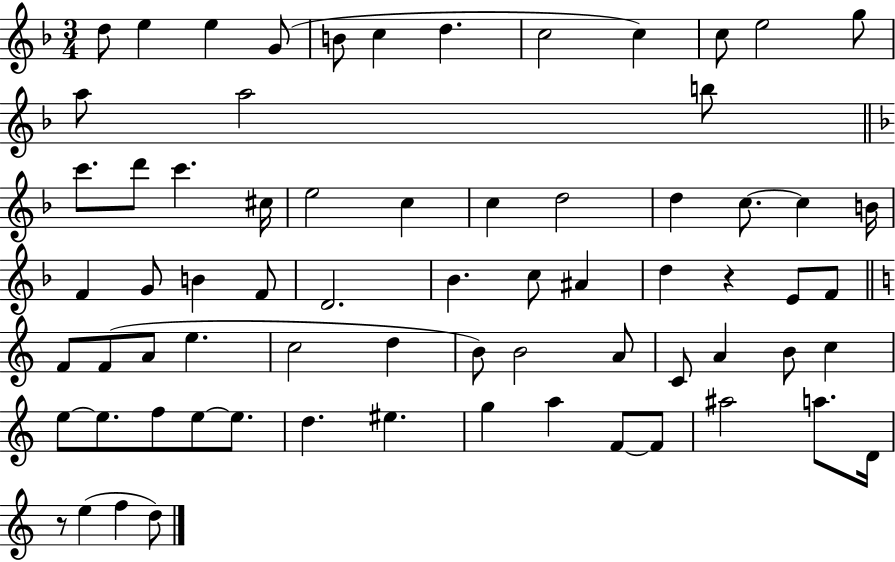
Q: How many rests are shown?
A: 2